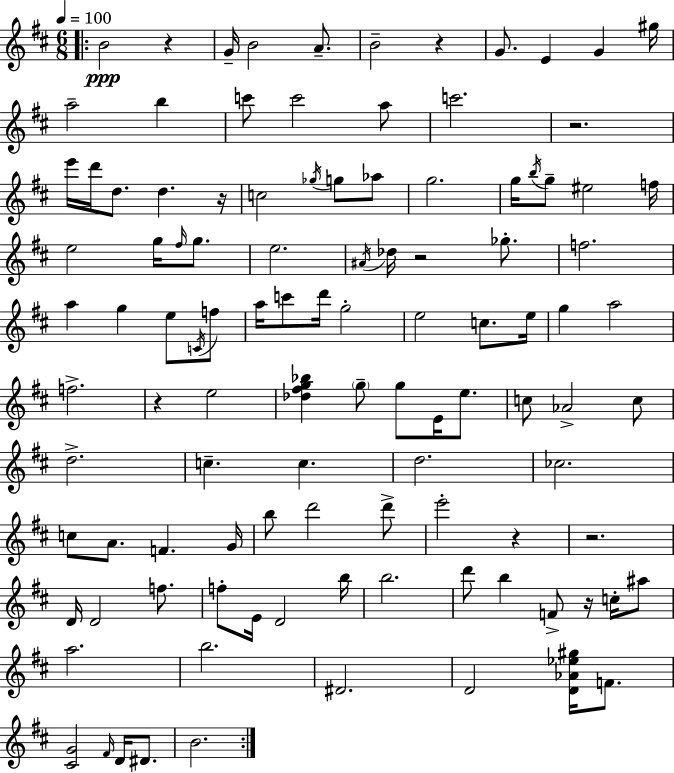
B4/h R/q G4/s B4/h A4/e. B4/h R/q G4/e. E4/q G4/q G#5/s A5/h B5/q C6/e C6/h A5/e C6/h. R/h. E6/s D6/s D5/e. D5/q. R/s C5/h {Gb5/s} G5/e Ab5/e G5/h. G5/s {B5/s} G5/e E#5/h F5/s E5/h G5/s {F#5/s} G5/e. E5/h. {A#4/s} Db5/s R/h Gb5/e. F5/h. A5/q G5/q E5/e {C4/s} F5/e A5/s C6/e D6/s G5/h E5/h C5/e. E5/s G5/q A5/h F5/h. R/q E5/h [Db5,F#5,G5,Bb5]/q G5/e G5/e E4/s E5/e. C5/e Ab4/h C5/e D5/h. C5/q. C5/q. D5/h. Cb5/h. C5/e A4/e. F4/q. G4/s B5/e D6/h D6/e E6/h R/q R/h. D4/s D4/h F5/e. F5/e E4/s D4/h B5/s B5/h. D6/e B5/q F4/e R/s C5/s A#5/e A5/h. B5/h. D#4/h. D4/h [D4,Ab4,Eb5,G#5]/s F4/e. [C#4,G4]/h {F#4/s} D4/s D#4/e. B4/h.